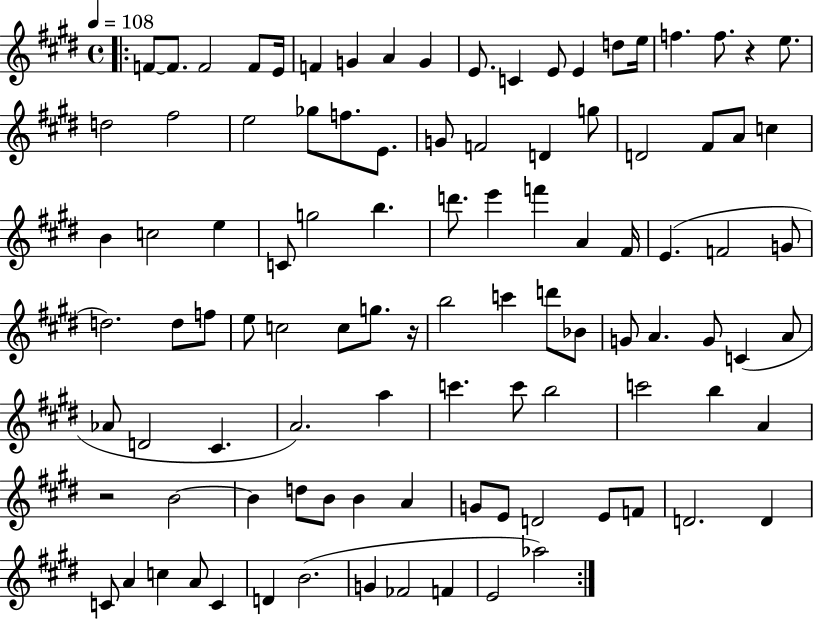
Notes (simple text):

F4/e F4/e. F4/h F4/e E4/s F4/q G4/q A4/q G4/q E4/e. C4/q E4/e E4/q D5/e E5/s F5/q. F5/e. R/q E5/e. D5/h F#5/h E5/h Gb5/e F5/e. E4/e. G4/e F4/h D4/q G5/e D4/h F#4/e A4/e C5/q B4/q C5/h E5/q C4/e G5/h B5/q. D6/e. E6/q F6/q A4/q F#4/s E4/q. F4/h G4/e D5/h. D5/e F5/e E5/e C5/h C5/e G5/e. R/s B5/h C6/q D6/e Bb4/e G4/e A4/q. G4/e C4/q A4/e Ab4/e D4/h C#4/q. A4/h. A5/q C6/q. C6/e B5/h C6/h B5/q A4/q R/h B4/h B4/q D5/e B4/e B4/q A4/q G4/e E4/e D4/h E4/e F4/e D4/h. D4/q C4/e A4/q C5/q A4/e C4/q D4/q B4/h. G4/q Fb4/h F4/q E4/h Ab5/h